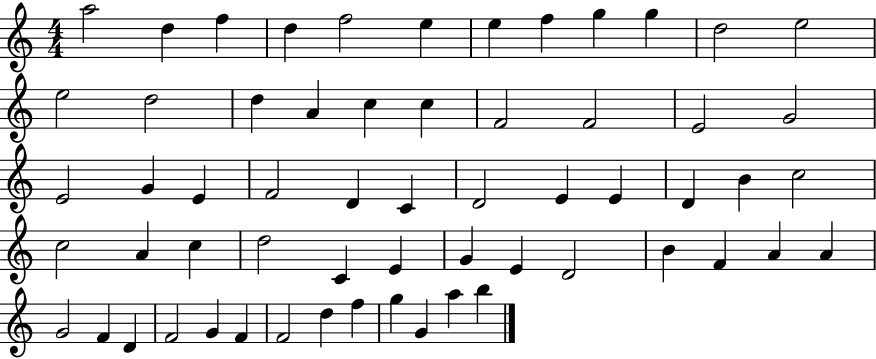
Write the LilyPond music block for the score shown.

{
  \clef treble
  \numericTimeSignature
  \time 4/4
  \key c \major
  a''2 d''4 f''4 | d''4 f''2 e''4 | e''4 f''4 g''4 g''4 | d''2 e''2 | \break e''2 d''2 | d''4 a'4 c''4 c''4 | f'2 f'2 | e'2 g'2 | \break e'2 g'4 e'4 | f'2 d'4 c'4 | d'2 e'4 e'4 | d'4 b'4 c''2 | \break c''2 a'4 c''4 | d''2 c'4 e'4 | g'4 e'4 d'2 | b'4 f'4 a'4 a'4 | \break g'2 f'4 d'4 | f'2 g'4 f'4 | f'2 d''4 f''4 | g''4 g'4 a''4 b''4 | \break \bar "|."
}